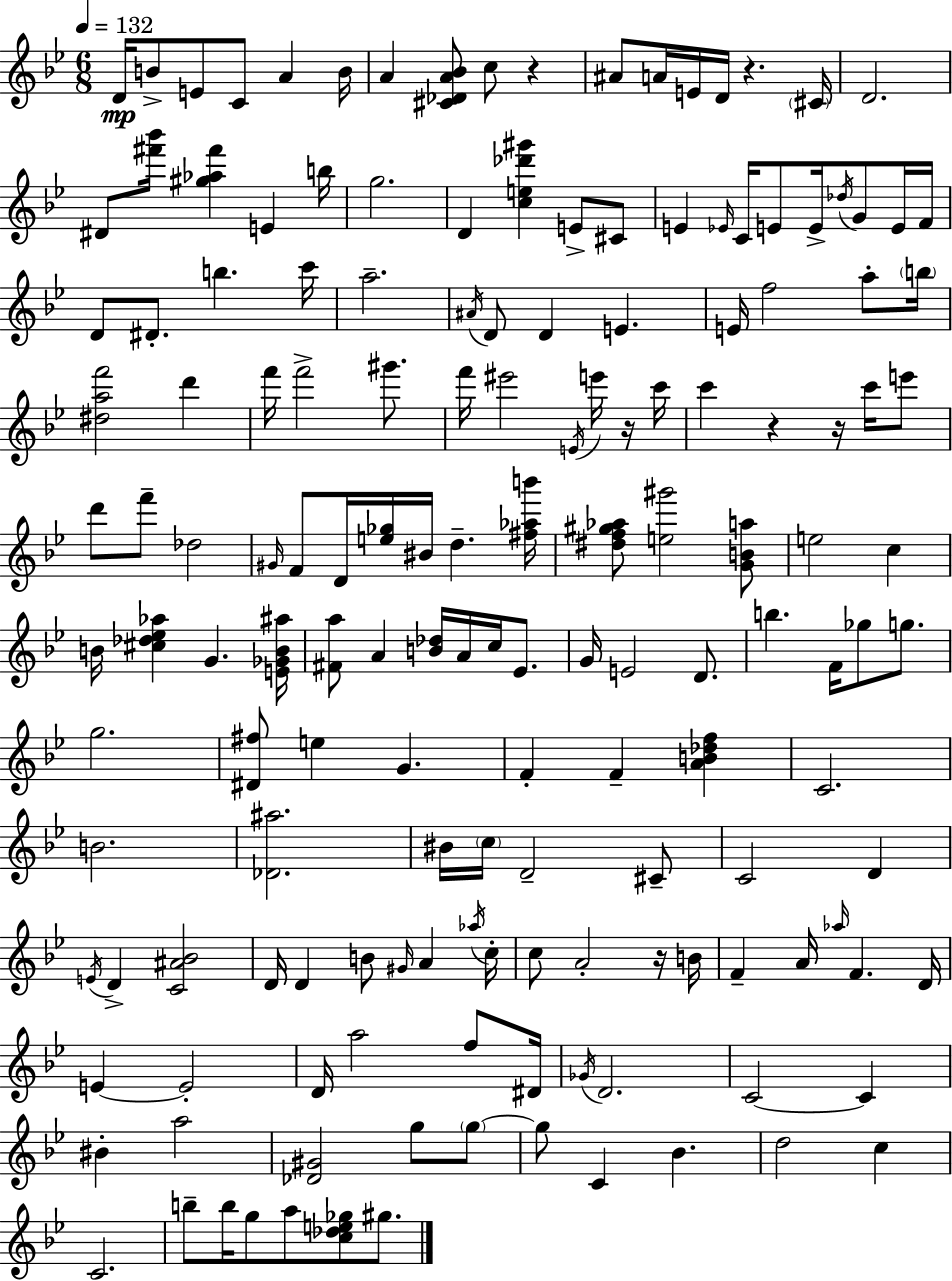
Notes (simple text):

D4/s B4/e E4/e C4/e A4/q B4/s A4/q [C#4,Db4,A4,Bb4]/e C5/e R/q A#4/e A4/s E4/s D4/s R/q. C#4/s D4/h. D#4/e [F#6,Bb6]/s [G#5,Ab5,F#6]/q E4/q B5/s G5/h. D4/q [C5,E5,Db6,G#6]/q E4/e C#4/e E4/q {Eb4/s} C4/s E4/e E4/s {Db5/s} G4/e E4/s F4/s D4/e D#4/e. B5/q. C6/s A5/h. {A#4/s} D4/e D4/q E4/q. E4/s F5/h A5/e B5/s [D#5,A5,F6]/h D6/q F6/s F6/h G#6/e. F6/s E#6/h {E4/s} E6/s R/s C6/s C6/q R/q R/s C6/s E6/e D6/e F6/e Db5/h {G#4/s} F4/e D4/s [E5,Gb5]/s B#4/s D5/q. [F#5,Ab5,B6]/s [D#5,F5,G#5,Ab5]/e [E5,G#6]/h [G4,B4,A5]/e E5/h C5/q B4/s [C#5,Db5,Eb5,Ab5]/q G4/q. [E4,Gb4,B4,A#5]/s [F#4,A5]/e A4/q [B4,Db5]/s A4/s C5/s Eb4/e. G4/s E4/h D4/e. B5/q. F4/s Gb5/e G5/e. G5/h. [D#4,F#5]/e E5/q G4/q. F4/q F4/q [A4,B4,Db5,F5]/q C4/h. B4/h. [Db4,A#5]/h. B#4/s C5/s D4/h C#4/e C4/h D4/q {E4/s} D4/q [C4,A#4,Bb4]/h D4/s D4/q B4/e {G#4/s} A4/q {Ab5/s} C5/s C5/e A4/h R/s B4/s F4/q A4/s {Ab5/s} F4/q. D4/s E4/q E4/h D4/s A5/h F5/e D#4/s {Gb4/s} D4/h. C4/h C4/q B#4/q A5/h [Db4,G#4]/h G5/e G5/e G5/e C4/q Bb4/q. D5/h C5/q C4/h. B5/e B5/s G5/e A5/e [C5,Db5,E5,Gb5]/e G#5/e.